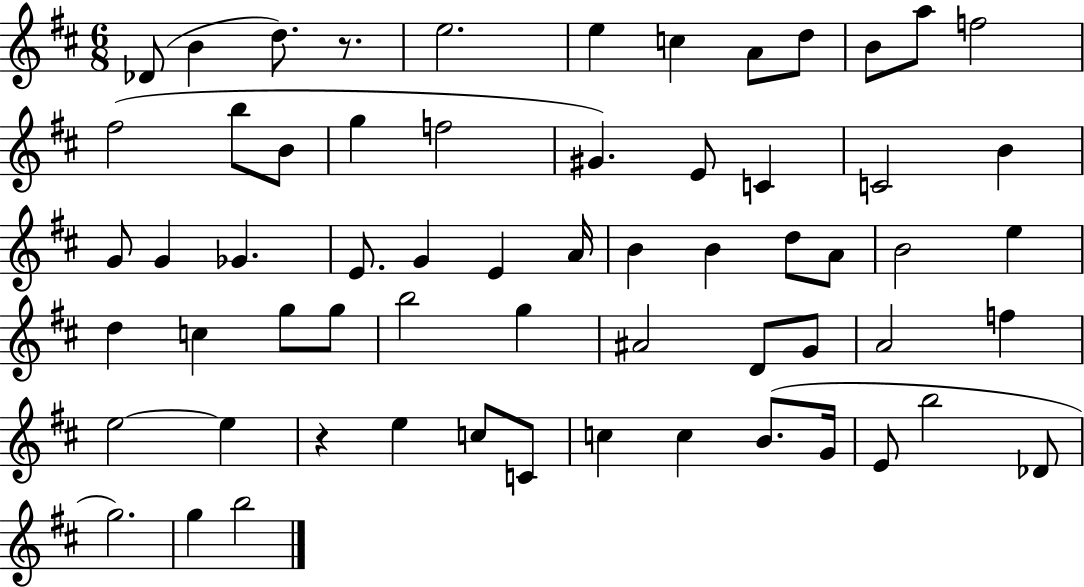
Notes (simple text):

Db4/e B4/q D5/e. R/e. E5/h. E5/q C5/q A4/e D5/e B4/e A5/e F5/h F#5/h B5/e B4/e G5/q F5/h G#4/q. E4/e C4/q C4/h B4/q G4/e G4/q Gb4/q. E4/e. G4/q E4/q A4/s B4/q B4/q D5/e A4/e B4/h E5/q D5/q C5/q G5/e G5/e B5/h G5/q A#4/h D4/e G4/e A4/h F5/q E5/h E5/q R/q E5/q C5/e C4/e C5/q C5/q B4/e. G4/s E4/e B5/h Db4/e G5/h. G5/q B5/h